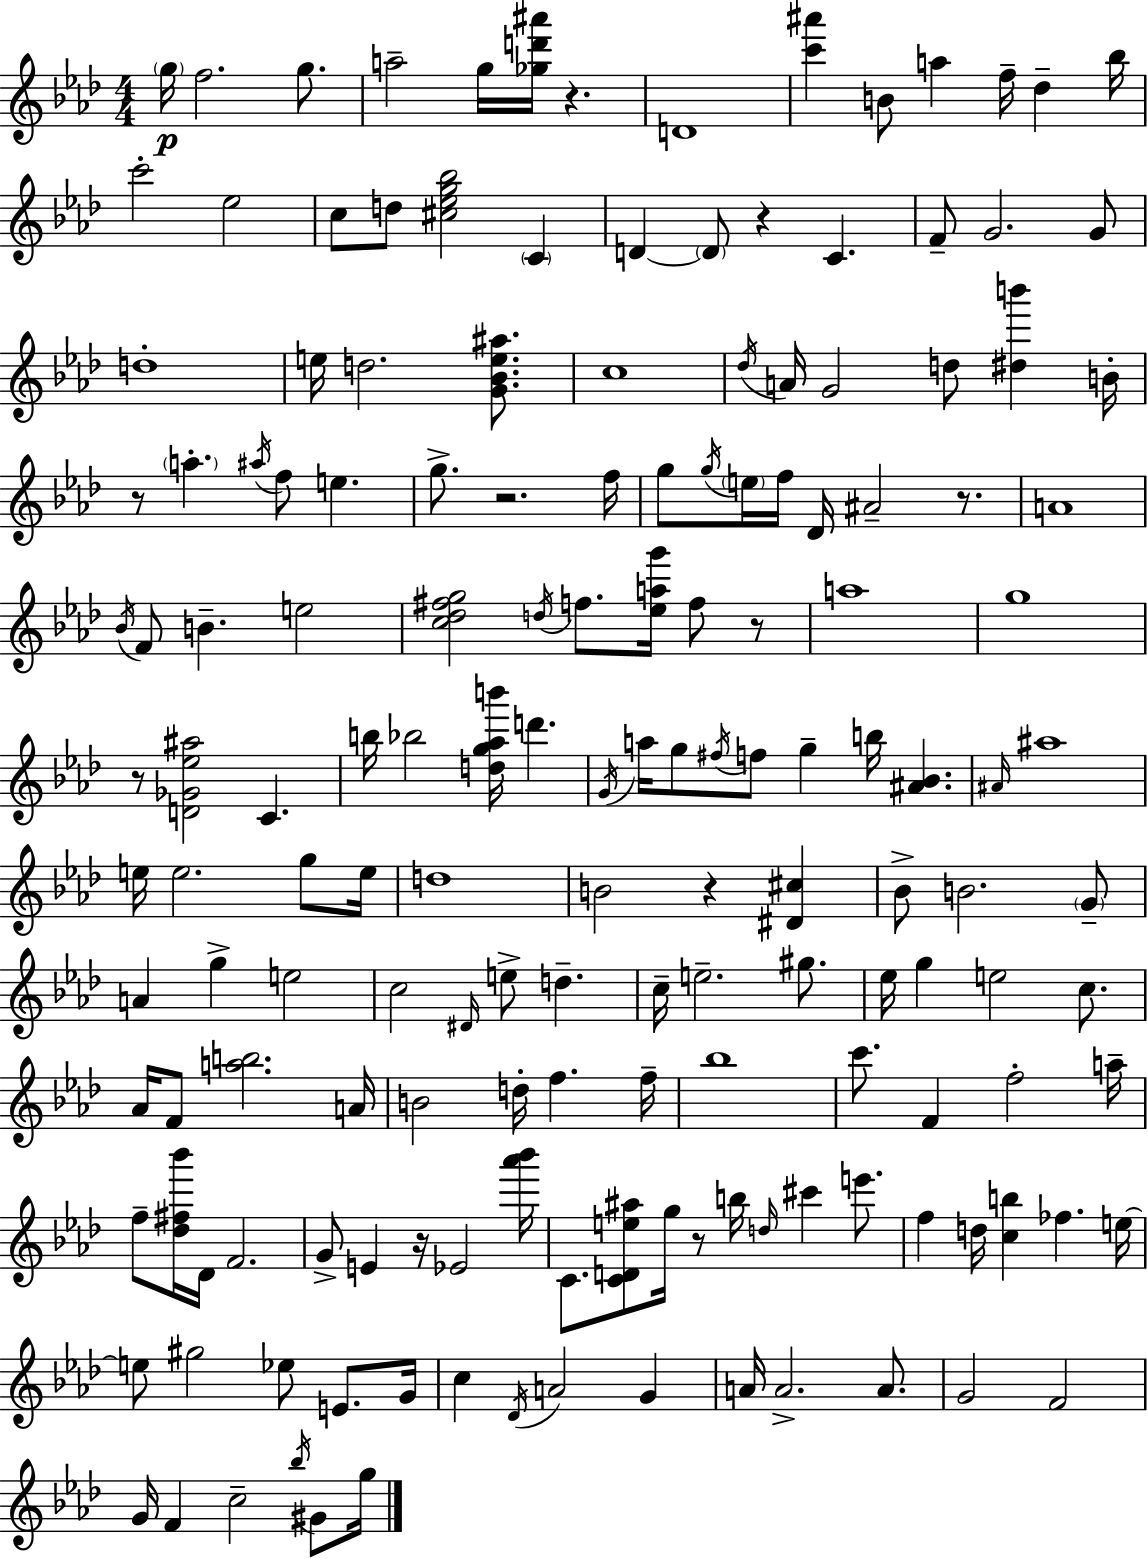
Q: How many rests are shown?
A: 10